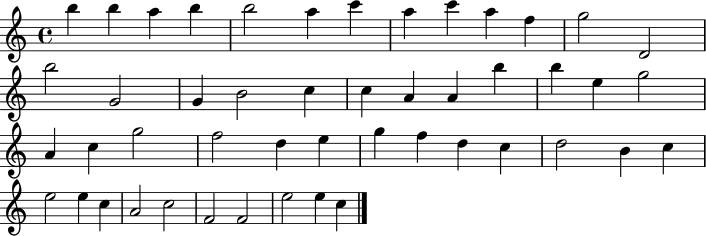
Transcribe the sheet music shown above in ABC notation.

X:1
T:
M:C
L:1/8
K:C
b2 b2 a2 b2 | b4 a2 c'2 | a2 c'2 a2 f2 | g4 D4 |
b4 G4 | G2 B4 c2 | c2 A2 A2 b2 | b2 e2 g4 |
A2 c2 g4 | f4 d2 e2 | g2 f2 d2 c2 | d4 B2 c2 |
e4 e2 c2 | A4 c4 | F4 F4 | e4 e2 c2 |]